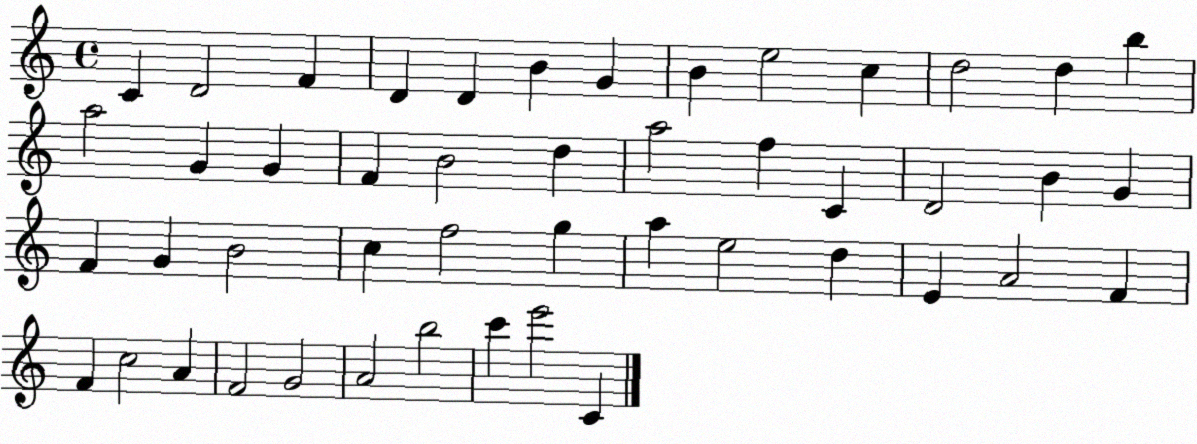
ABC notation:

X:1
T:
M:C
L:1/8
K:C
C2 D4 F2 | D2 D2 B2 G2 | B2 e4 c2 | d4 d2 b2 |
a4 G2 G2 | F2 B4 d2 | a4 f2 C2 | D4 B2 G2 |
F2 G2 B4 | c2 f4 g2 | a2 e4 d2 | E2 A4 F2 |
F2 c4 A2 | F4 G4 | A4 b4 | c'2 e'4 C2 |]